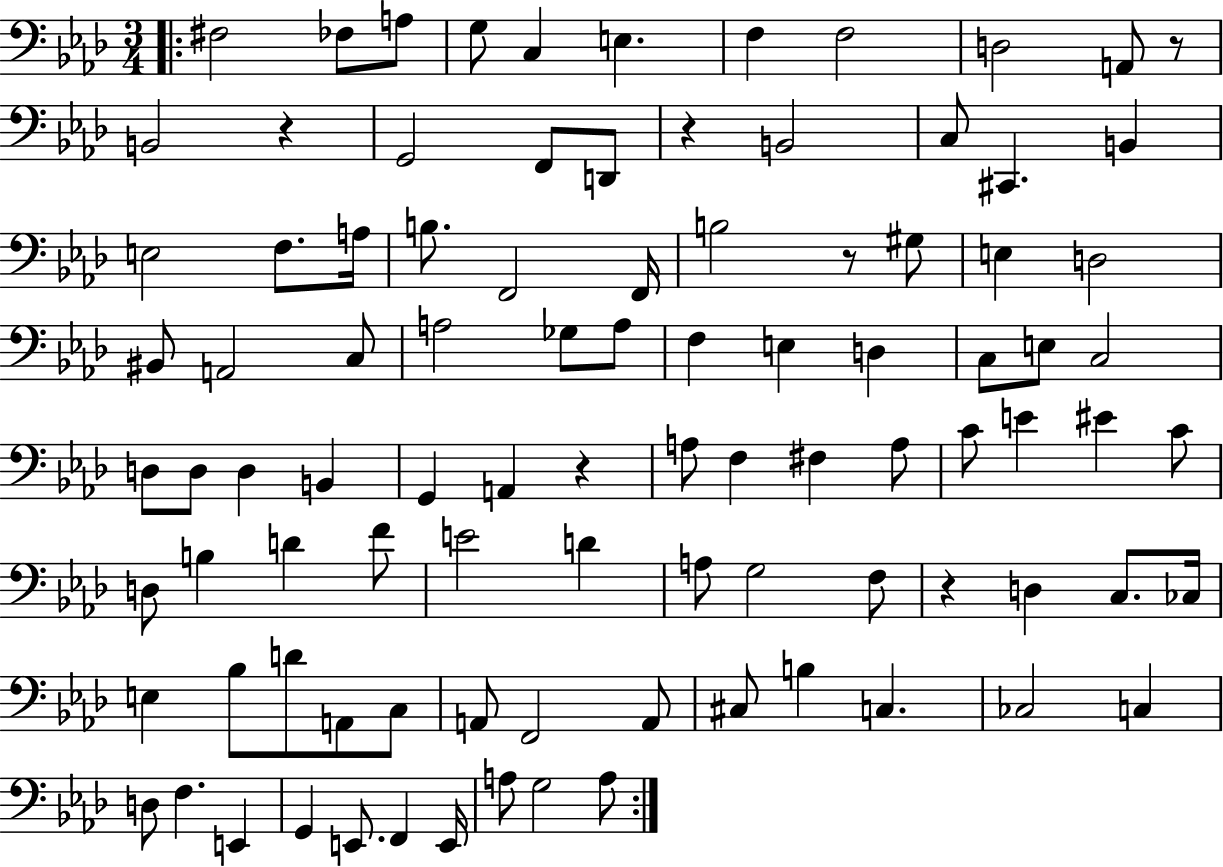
F#3/h Fb3/e A3/e G3/e C3/q E3/q. F3/q F3/h D3/h A2/e R/e B2/h R/q G2/h F2/e D2/e R/q B2/h C3/e C#2/q. B2/q E3/h F3/e. A3/s B3/e. F2/h F2/s B3/h R/e G#3/e E3/q D3/h B#2/e A2/h C3/e A3/h Gb3/e A3/e F3/q E3/q D3/q C3/e E3/e C3/h D3/e D3/e D3/q B2/q G2/q A2/q R/q A3/e F3/q F#3/q A3/e C4/e E4/q E#4/q C4/e D3/e B3/q D4/q F4/e E4/h D4/q A3/e G3/h F3/e R/q D3/q C3/e. Cb3/s E3/q Bb3/e D4/e A2/e C3/e A2/e F2/h A2/e C#3/e B3/q C3/q. Cb3/h C3/q D3/e F3/q. E2/q G2/q E2/e. F2/q E2/s A3/e G3/h A3/e